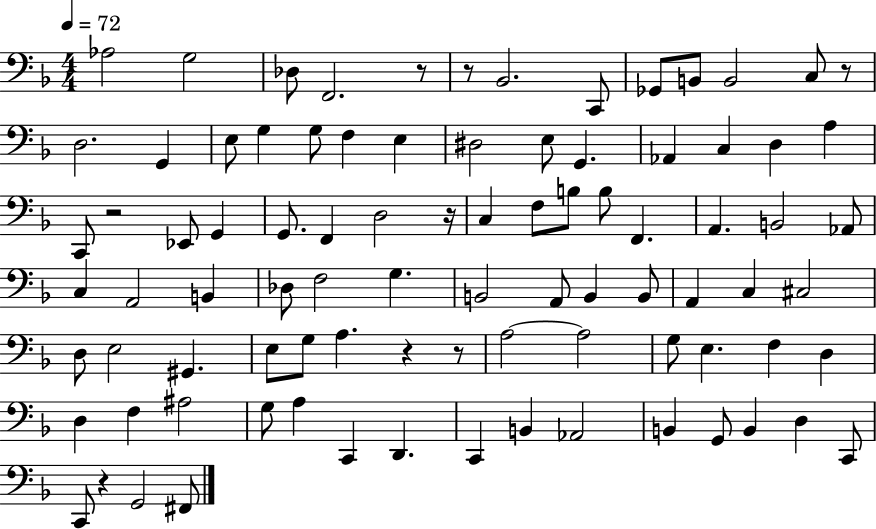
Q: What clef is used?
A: bass